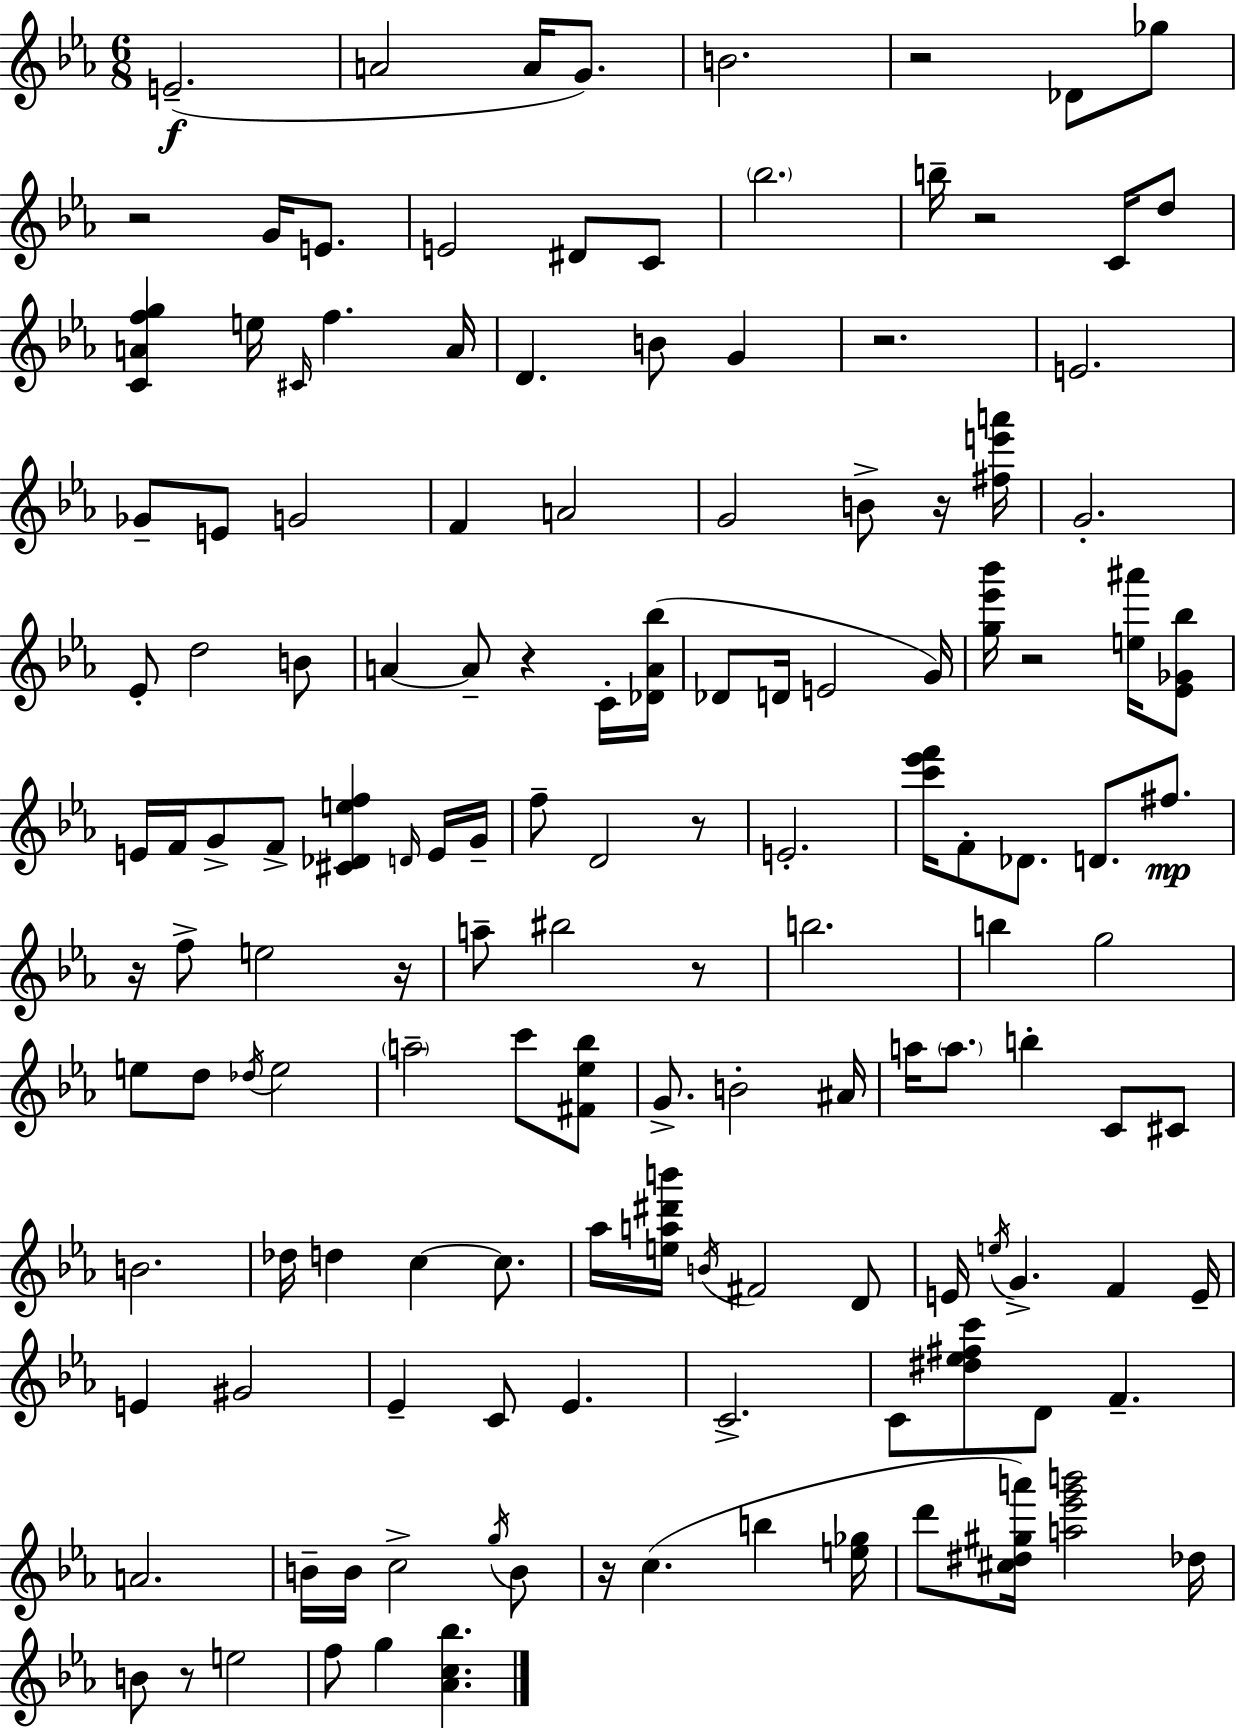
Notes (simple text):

E4/h. A4/h A4/s G4/e. B4/h. R/h Db4/e Gb5/e R/h G4/s E4/e. E4/h D#4/e C4/e Bb5/h. B5/s R/h C4/s D5/e [C4,A4,F5,G5]/q E5/s {C#4/s} F5/q. A4/s D4/q. B4/e G4/q R/h. E4/h. Gb4/e E4/e G4/h F4/q A4/h G4/h B4/e R/s [F#5,E6,A6]/s G4/h. Eb4/e D5/h B4/e A4/q A4/e R/q C4/s [Db4,A4,Bb5]/s Db4/e D4/s E4/h G4/s [G5,Eb6,Bb6]/s R/h [E5,A#6]/s [Eb4,Gb4,Bb5]/e E4/s F4/s G4/e F4/e [C#4,Db4,E5,F5]/q {D4/s} E4/s G4/s F5/e D4/h R/e E4/h. [C6,Eb6,F6]/s F4/e Db4/e. D4/e. F#5/e. R/s F5/e E5/h R/s A5/e B#5/h R/e B5/h. B5/q G5/h E5/e D5/e {Db5/s} E5/h A5/h C6/e [F#4,Eb5,Bb5]/e G4/e. B4/h A#4/s A5/s A5/e. B5/q C4/e C#4/e B4/h. Db5/s D5/q C5/q C5/e. Ab5/s [E5,A5,D#6,B6]/s {B4/s} F#4/h D4/e E4/s {E5/s} G4/q. F4/q E4/s E4/q G#4/h Eb4/q C4/e Eb4/q. C4/h. C4/e [D#5,Eb5,F#5,C6]/e D4/e F4/q. A4/h. B4/s B4/s C5/h {G5/s} B4/e R/s C5/q. B5/q [E5,Gb5]/s D6/e [C#5,D#5,G#5,A6]/s [A5,Eb6,G6,B6]/h Db5/s B4/e R/e E5/h F5/e G5/q [Ab4,C5,Bb5]/q.